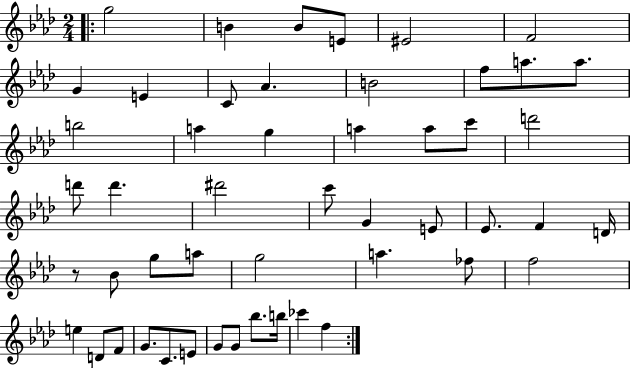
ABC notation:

X:1
T:
M:2/4
L:1/8
K:Ab
|: g4 | =B2 =B =E | ^E4 | F4 |
G2 =E2 | C A3 | =B4 | f =a3/2 =a3/2 |
=b4 | =a2 g2 | =a2 =a c' | =d'4 |
=d' =d'3 | ^d'4 | c' G2 =E | E3/2 F2 =D/2 |
z B g =a | g4 | =a3 _f | f4 |
=e2 =D F | G3/2 C3/2 =E | G G b3/2 =b/2 | _c'2 f2 :|